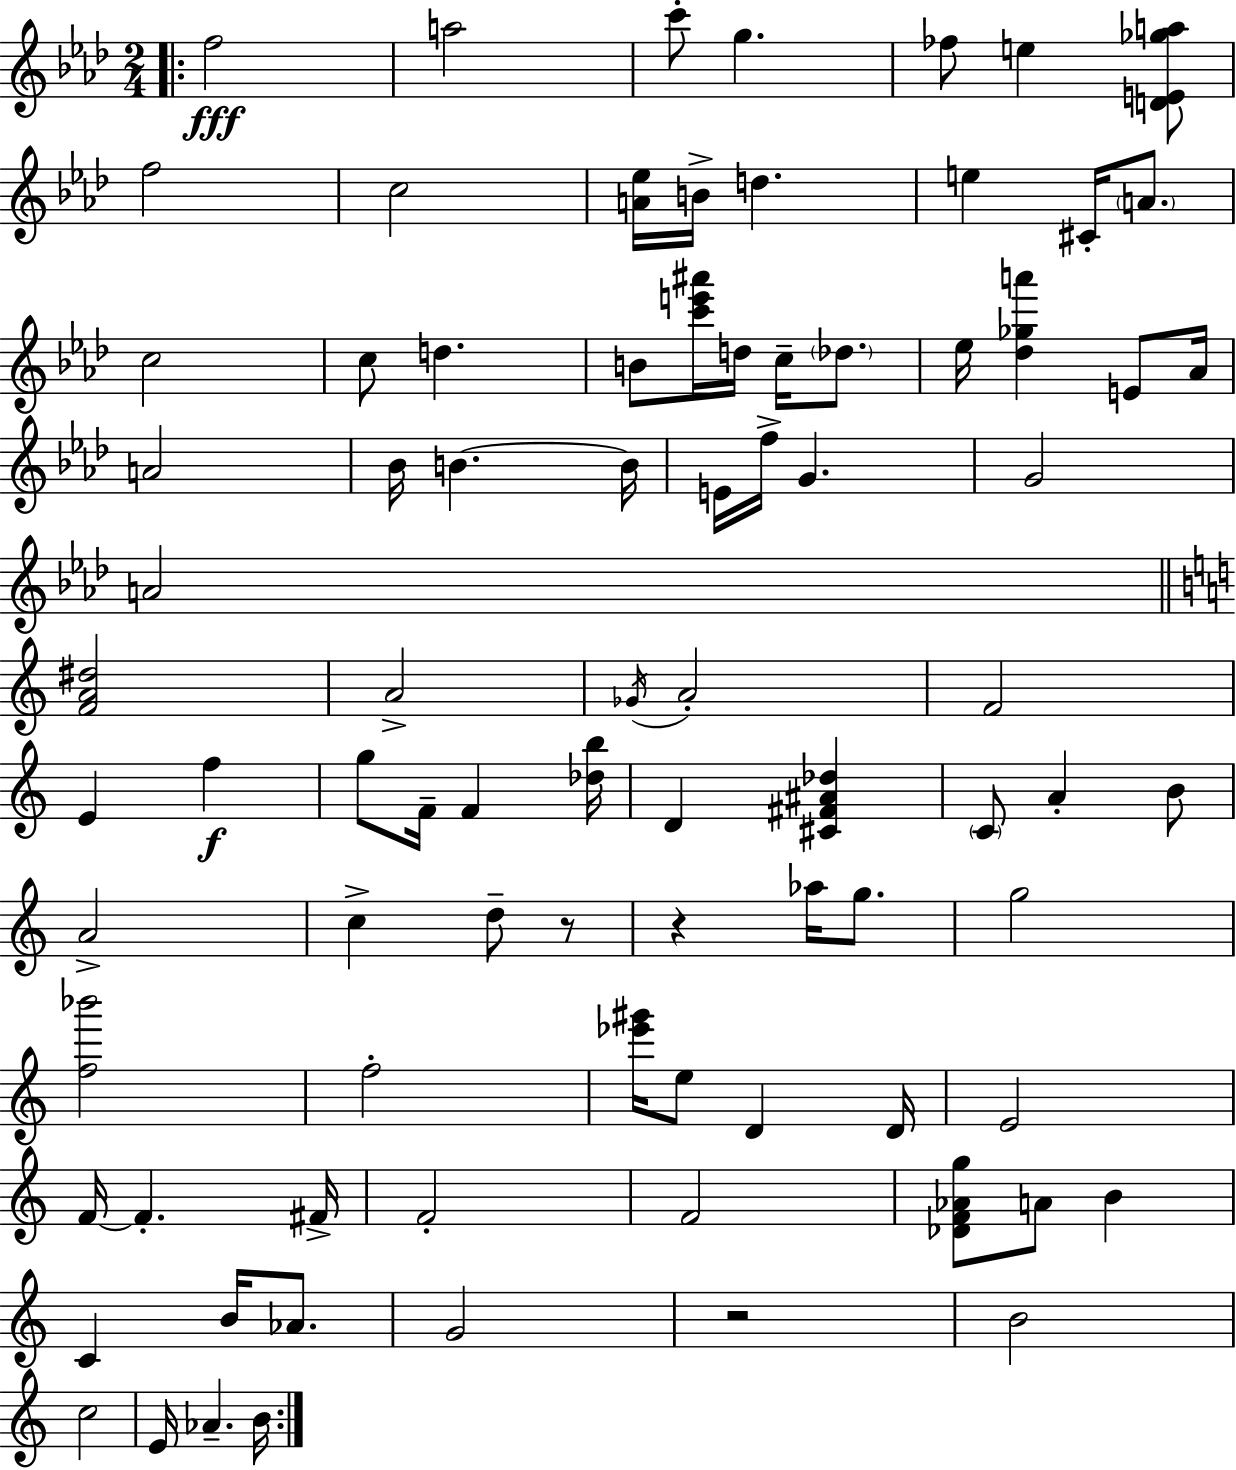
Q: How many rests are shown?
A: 3